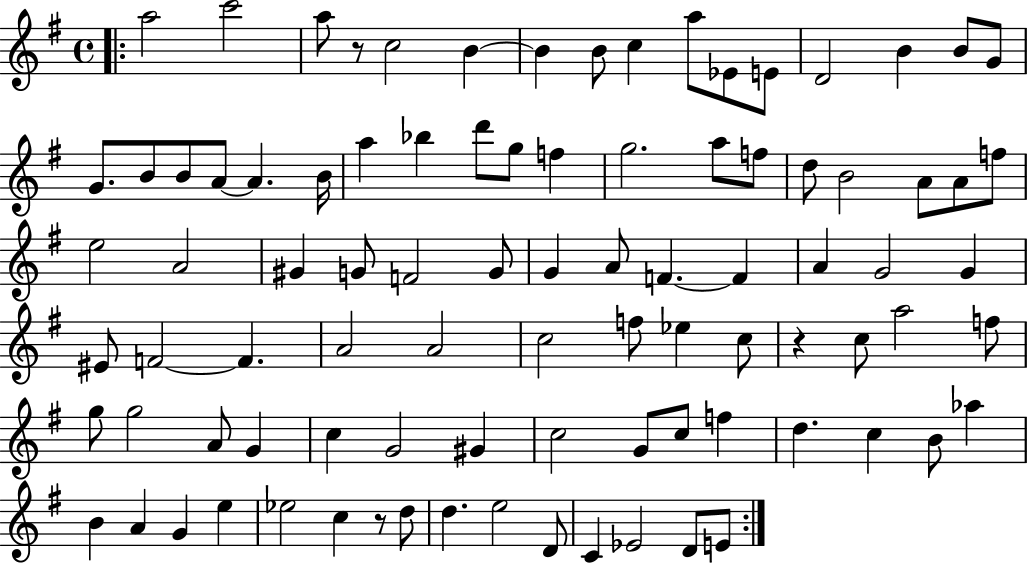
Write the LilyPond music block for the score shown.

{
  \clef treble
  \time 4/4
  \defaultTimeSignature
  \key g \major
  \repeat volta 2 { \bar ".|:" a''2 c'''2 | a''8 r8 c''2 b'4~ | b'4 b'8 c''4 a''8 ees'8 e'8 | d'2 b'4 b'8 g'8 | \break g'8. b'8 b'8 a'8~ a'4. b'16 | a''4 bes''4 d'''8 g''8 f''4 | g''2. a''8 f''8 | d''8 b'2 a'8 a'8 f''8 | \break e''2 a'2 | gis'4 g'8 f'2 g'8 | g'4 a'8 f'4.~ f'4 | a'4 g'2 g'4 | \break eis'8 f'2~ f'4. | a'2 a'2 | c''2 f''8 ees''4 c''8 | r4 c''8 a''2 f''8 | \break g''8 g''2 a'8 g'4 | c''4 g'2 gis'4 | c''2 g'8 c''8 f''4 | d''4. c''4 b'8 aes''4 | \break b'4 a'4 g'4 e''4 | ees''2 c''4 r8 d''8 | d''4. e''2 d'8 | c'4 ees'2 d'8 e'8 | \break }
}